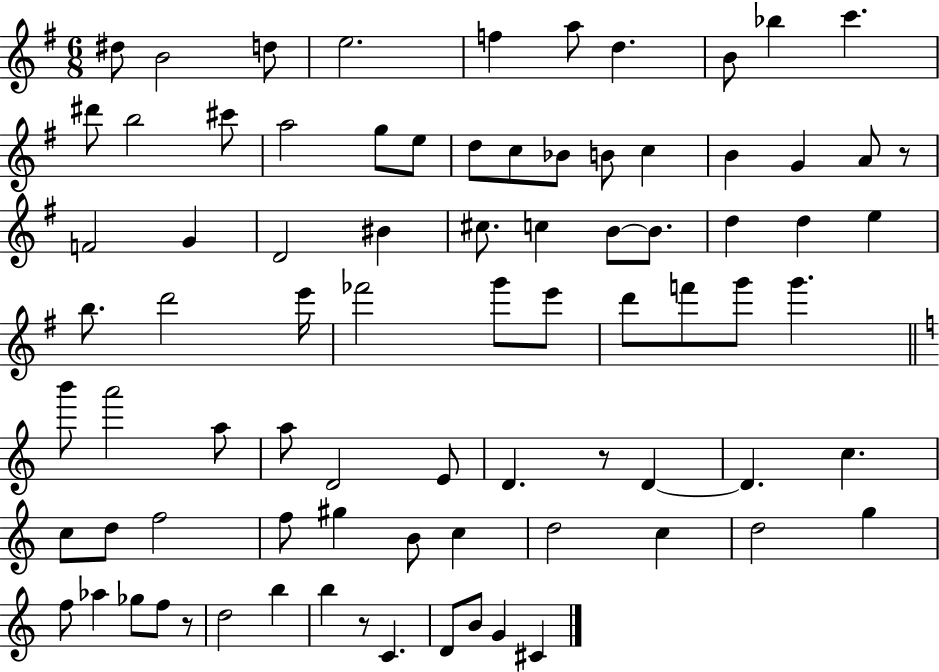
D#5/e B4/h D5/e E5/h. F5/q A5/e D5/q. B4/e Bb5/q C6/q. D#6/e B5/h C#6/e A5/h G5/e E5/e D5/e C5/e Bb4/e B4/e C5/q B4/q G4/q A4/e R/e F4/h G4/q D4/h B#4/q C#5/e. C5/q B4/e B4/e. D5/q D5/q E5/q B5/e. D6/h E6/s Fb6/h G6/e E6/e D6/e F6/e G6/e G6/q. B6/e A6/h A5/e A5/e D4/h E4/e D4/q. R/e D4/q D4/q. C5/q. C5/e D5/e F5/h F5/e G#5/q B4/e C5/q D5/h C5/q D5/h G5/q F5/e Ab5/q Gb5/e F5/e R/e D5/h B5/q B5/q R/e C4/q. D4/e B4/e G4/q C#4/q